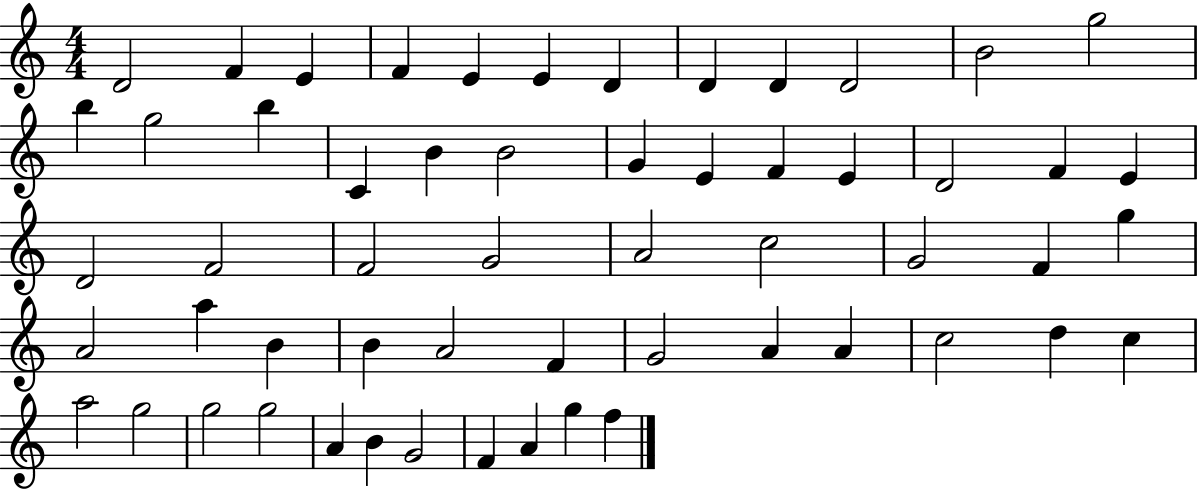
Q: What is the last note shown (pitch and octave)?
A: F5